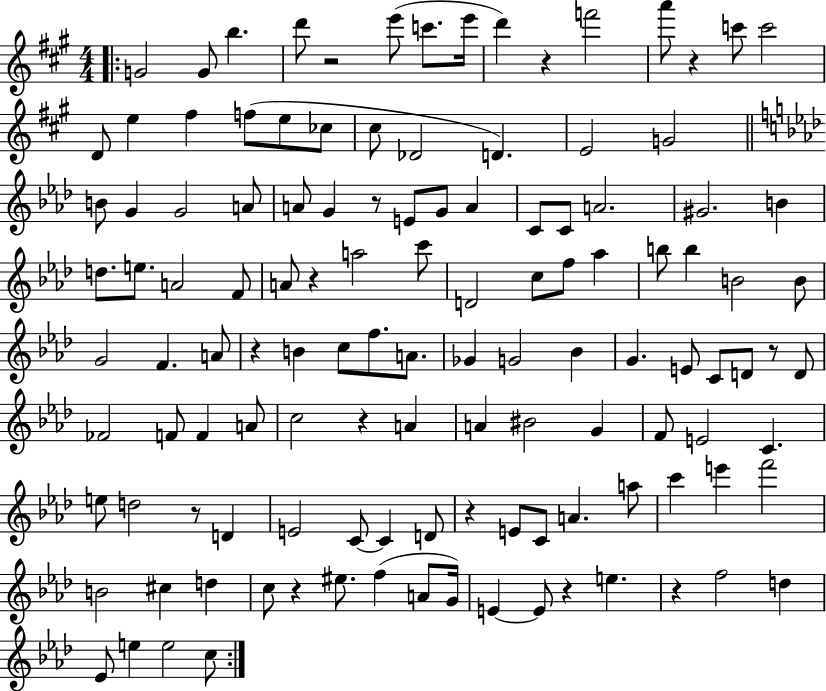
{
  \clef treble
  \numericTimeSignature
  \time 4/4
  \key a \major
  \repeat volta 2 { \bar ".|:" g'2 g'8 b''4. | d'''8 r2 e'''8( c'''8. e'''16 | d'''4) r4 f'''2 | a'''8 r4 c'''8 c'''2 | \break d'8 e''4 fis''4 f''8( e''8 ces''8 | cis''8 des'2 d'4.) | e'2 g'2 | \bar "||" \break \key aes \major b'8 g'4 g'2 a'8 | a'8 g'4 r8 e'8 g'8 a'4 | c'8 c'8 a'2. | gis'2. b'4 | \break d''8. e''8. a'2 f'8 | a'8 r4 a''2 c'''8 | d'2 c''8 f''8 aes''4 | b''8 b''4 b'2 b'8 | \break g'2 f'4. a'8 | r4 b'4 c''8 f''8. a'8. | ges'4 g'2 bes'4 | g'4. e'8 c'8 d'8 r8 d'8 | \break fes'2 f'8 f'4 a'8 | c''2 r4 a'4 | a'4 bis'2 g'4 | f'8 e'2 c'4. | \break e''8 d''2 r8 d'4 | e'2 c'8~ c'4 d'8 | r4 e'8 c'8 a'4. a''8 | c'''4 e'''4 f'''2 | \break b'2 cis''4 d''4 | c''8 r4 eis''8. f''4( a'8 g'16) | e'4~ e'8 r4 e''4. | r4 f''2 d''4 | \break ees'8 e''4 e''2 c''8 | }
}